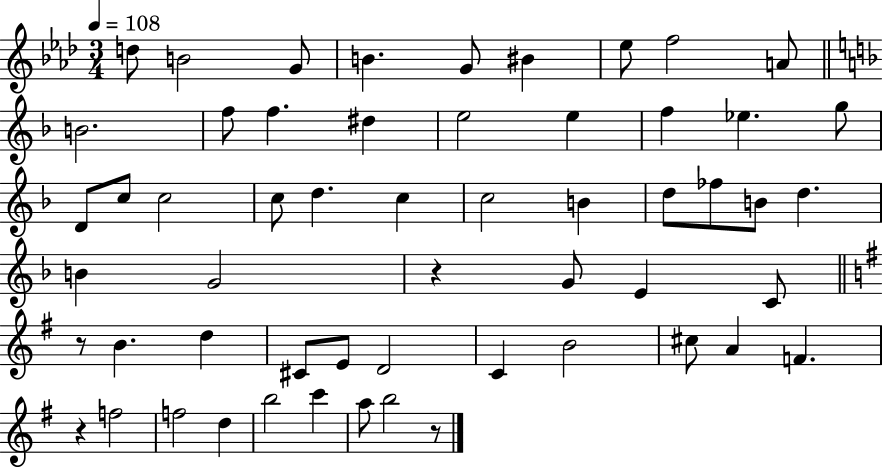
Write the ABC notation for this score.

X:1
T:
M:3/4
L:1/8
Q:1/4=108
K:Ab
=d =B4 G | =B3 G ^B2 | e f4 =A ||
K:F
=B6 | f f3 ^d2 | e4 e2 | f2 _e3 g |
D c c4 | c d3 c2 | c4 =B2 | d _f =B d3 |
=B2 G4 | z2 G E2 C ||
K:G
z B3 d2 | ^C E D4 | C2 B4 | ^c A2 =F3 |
z2 =f4 | =f4 d2 | b4 c'2 | a b4 z |]